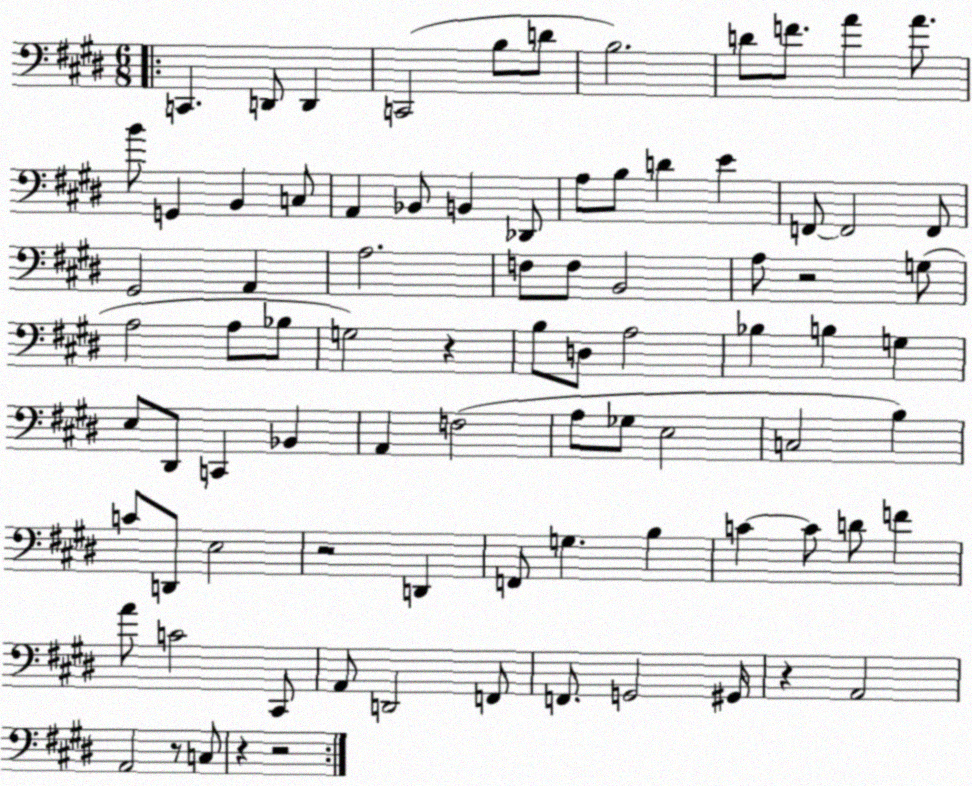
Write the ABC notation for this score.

X:1
T:
M:6/8
L:1/8
K:E clef=bass
|: =C,,3 =D,, =D,,2 | (=C,,4 B, =D | B,6) | =D =F3/2 A2 A3/2 |
B =G,,2 B,,2 =C, | A,,2 _B,, =B,,2 _D,, | A, B, =D2 E2 | =F,,- =F,,4 =F,, |
G,,4 A,,2 | A,6 | =F, =F, B,,4 | A, z4 (=G, |
A,4 A, _B, | =G,4) z2 | B, =D, A,4 | _B,2 =B,2 =G,2 |
E, D,, =C,,2 _B,,2 | A,,2 (=F,4 | A, _G, E,4 | =C,4 B,2) |
=C =D,, E,4 | z4 =D,,2 | =F,, =G,3 B,2 | =C2- =C =D =F2 |
A =C4 ^C,, | A,, =D,,4 =F,, | =F,,3/2 =G,,4 ^G,,/2 | z2 A,,4 |
A,,4 z =C, | z2 z4 :|